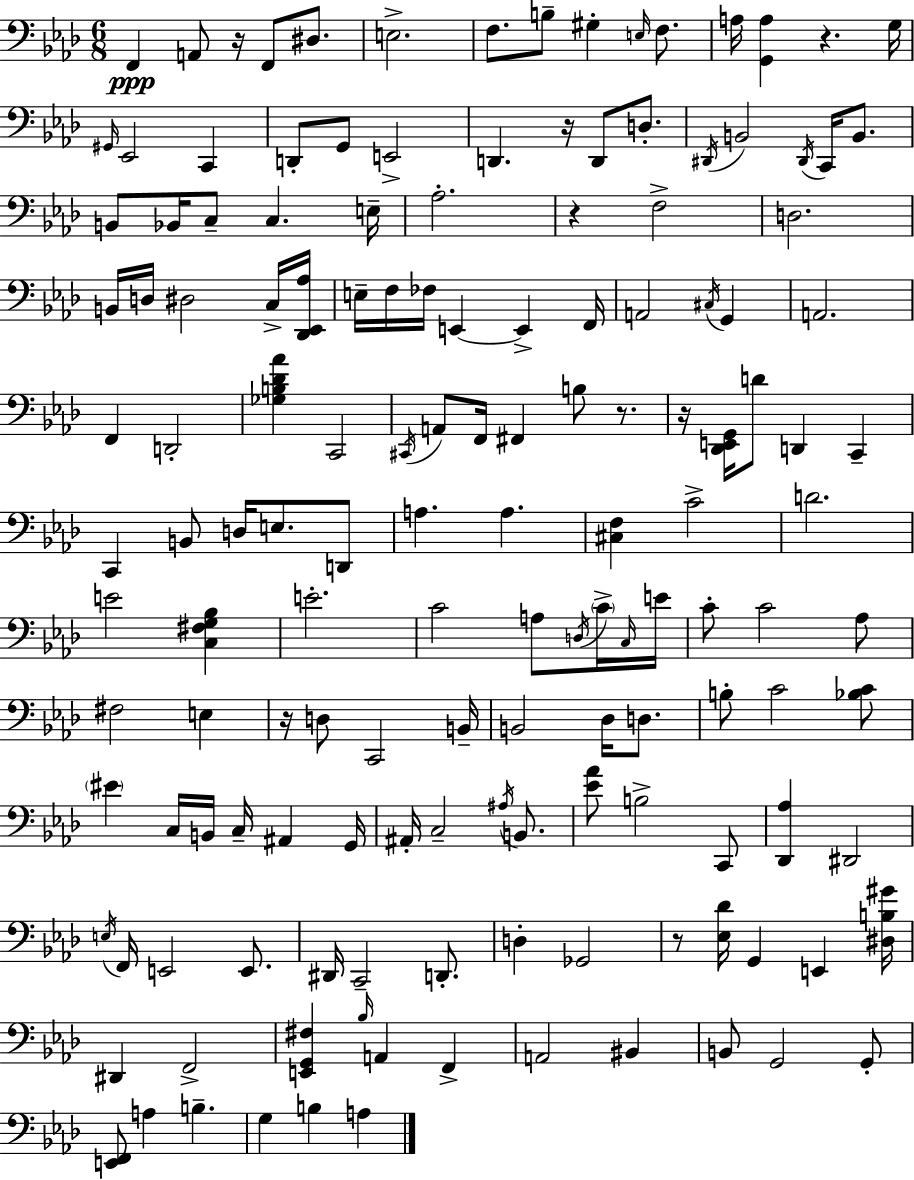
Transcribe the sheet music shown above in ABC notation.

X:1
T:
M:6/8
L:1/8
K:Ab clef=bass
!ppp!F,,2 =A,, z/2 F,, ^D,3/2 | !accent!=E,6 | F,3/2 !tenuto!=B, .^G,2 {=E,/2} F,3/2 | =A,/2 [G,,=A,]2 z3 G,/2 |
{^G,,/2} E,,4 C,,2 | .=D,, G,, !accent!=E,,4 | =D,,3 z/2 =D,, .=D,3/2 | {/^D,,/2} =B,,4 {/^D,,/2} C,,/2 =B,,3/2 |
=B,, _B,,/2 !tenuto!C, C,3 !tenuto!=E,/2 | .A,6 | z2 !accent!F,4 | =D,6 |
=B,,/2 =D,/2 ^D,4 !accent!C,/2 [_D,,E,,A,]/2 | !tenuto!=E,/2 F,/2 _F,/2 =E,,2- !accent!=E,,2 =F,,/2 | =A,,4 {/^C,/2} G,,2 | =A,,6 |
F,,2 .=D,,4 | [_G,=B,DA]2 C,,4 | {/^C,,/2} =A,, F,,/2 ^F,,2 =B, z3/2 | z/2 [D,,=E,,G,,]/2 =D =D,,2 !tenuto!C,,2 |
C,,2 =B,, =D,/2 =E,3/2 =D,, | =A,3 =A,3 | [^C,F,]2 !accent!=C4 | =D6 |
=E4 [C,^F,G,B,]2 | .=E6 | C4 =A, {/=D,/2} !accent!C/2 {C,/2} =E/2 | .C C4 A, |
^F,4 =E,2 | z/2 =D, C,,4 !tenuto!=B,,/2 | =B,,4 D,/2 =D,3/2 | .=B, C4 [_B,C] |
^E2 C,/2 =B,,/2 !tenuto!C,/2 ^A,,2 G,,/2 | .^A,,/2 !tenuto!C,4 {/^A,/2} =B,,3/2 | [EA] !accent!=B,4 C,, | [D,,A,]2 ^D,,4 |
{/=E,/2} F,,/2 =E,,4 =E,,3/2 | ^D,,/2 !tenuto!C,,4 .=D,,3/2 | .=D,2 _G,,4 | z [E,D]/2 G,,2 =E,,2 [^D,=B,^G]/2 |
^D,,2 !accent!F,,4 | [=E,,G,,^F,]2 {B,/2} =A,,2 !accent!=F,,2 | =A,,4 ^B,,2 | =B,, G,,4 .G,, |
[=E,,F,,] =A,2 !tenuto!=B,3 | G,2 =B,2 =A,2 |]